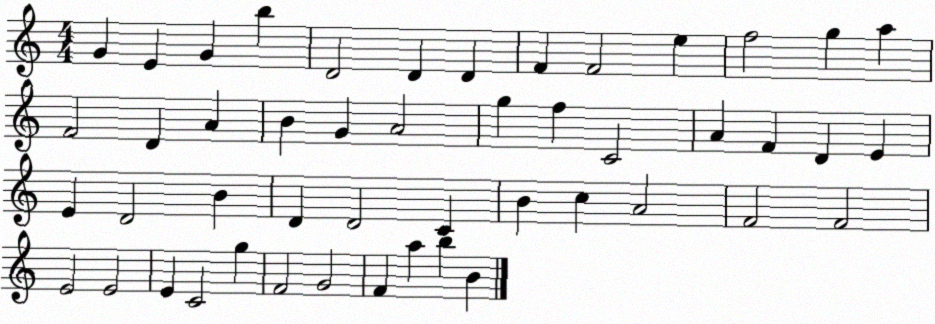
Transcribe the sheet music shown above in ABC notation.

X:1
T:
M:4/4
L:1/8
K:C
G2 E2 G2 b2 | D4 D2 D2 | F2 F4 e2 | f4 g2 a2 |
F4 D2 A2 | B2 G2 A4 | g2 f2 C4 | A2 F2 D2 E2 |
E2 D4 B2 | D2 D4 C2 | B2 c2 A4 | F4 F4 |
E4 E4 | E2 C4 g2 | F4 G4 | F2 a2 b2 B2 |]